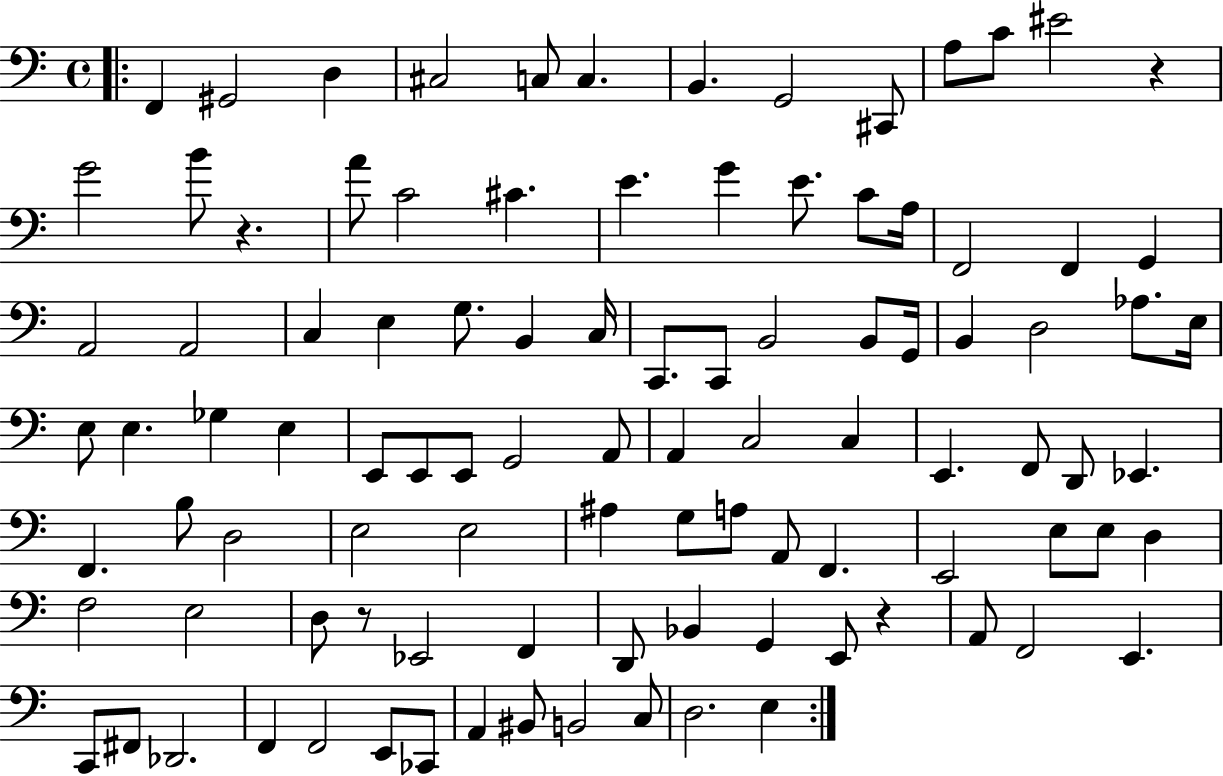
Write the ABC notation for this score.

X:1
T:
M:C
L:1/8
K:C clef=bass
|: F,,2 ^G,,4 D,2 | ^C,4 =C, =C,3 | B,,3 G,,4 ^C,, | A, C ^E4 z2 |
G4 B z3 | A C4 ^C3 | E3 G2 E3/2 C A,/2 | F,,4 F,,2 G,,2 |
A,,4 A,,4 | C,2 E,2 G,3/2 B,,2 C,/2 | C,,3/2 C,, B,,4 B,, G,,/2 | B,,2 D,4 _A,3/2 E,/2 |
E, E,3 _G,2 E,2 | E,, E,, E,, G,,4 A,, | A,,2 C,4 C,2 | E,,3 F,, D,, _E,,3 |
F,,3 B, D,4 | E,4 E,4 | ^A,2 G, =A, =A,, F,,3 | E,,4 E, E, D,2 |
F,4 E,4 | D, z _E,,4 F,,2 | D,, _B,,2 G,,2 E,, z2 | A,, F,,4 E,,3 |
C,, ^F,, _D,,6 | F,,2 F,,4 E,, _C,, | A,,2 ^B,, =B,,4 C, | D,6 E,2 :|